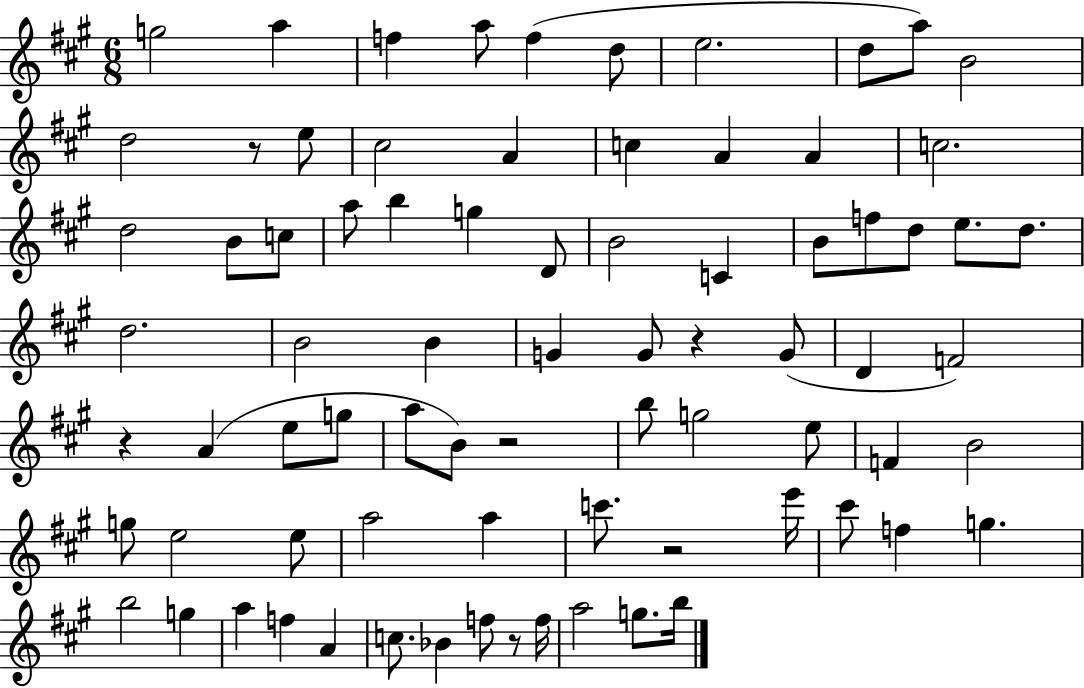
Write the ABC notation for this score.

X:1
T:
M:6/8
L:1/8
K:A
=g4 a2 | =f2 a (=f2 d | e6 | d a) B4 |
d4 z e | c4 A2 | =c2 A2 A2 | =c6 |
d4 B =c | a b2 =g2 D | B4 =C2 | B =f d e3/2 d3/2 |
d6 | B4 B2 | =G2 =G z2 (=G | D2 =F4) |
z2 (A2 e =g | a B) z4 | b =g4 e | =F2 B4 |
=g e4 e | a4 a2 | =c'3/2 z4 e'/2 | c' =f2 =g3 |
b4 =g2 | a2 =f2 A2 | =c3/2 _B2 =f z =f/2 | a4 =g3/2 b/2 |]